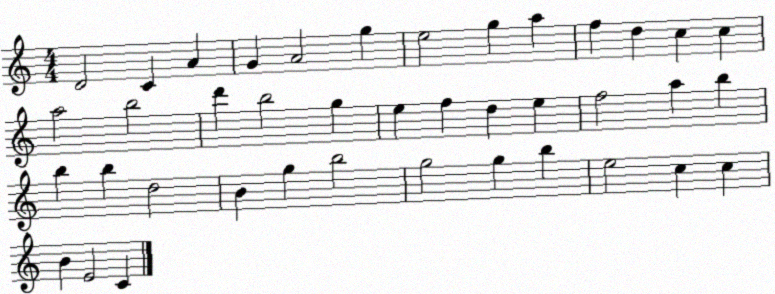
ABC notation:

X:1
T:
M:4/4
L:1/8
K:C
D4 C2 A2 | G2 A4 g2 | e4 g2 a2 | f2 d2 c2 c2 |
a4 b4 | d'2 b4 g2 | e2 f2 d2 e2 | f4 a2 b2 |
b2 b2 d4 | B2 g2 b4 | g4 g2 b2 | e4 c2 c2 |
B2 E4 C2 |]